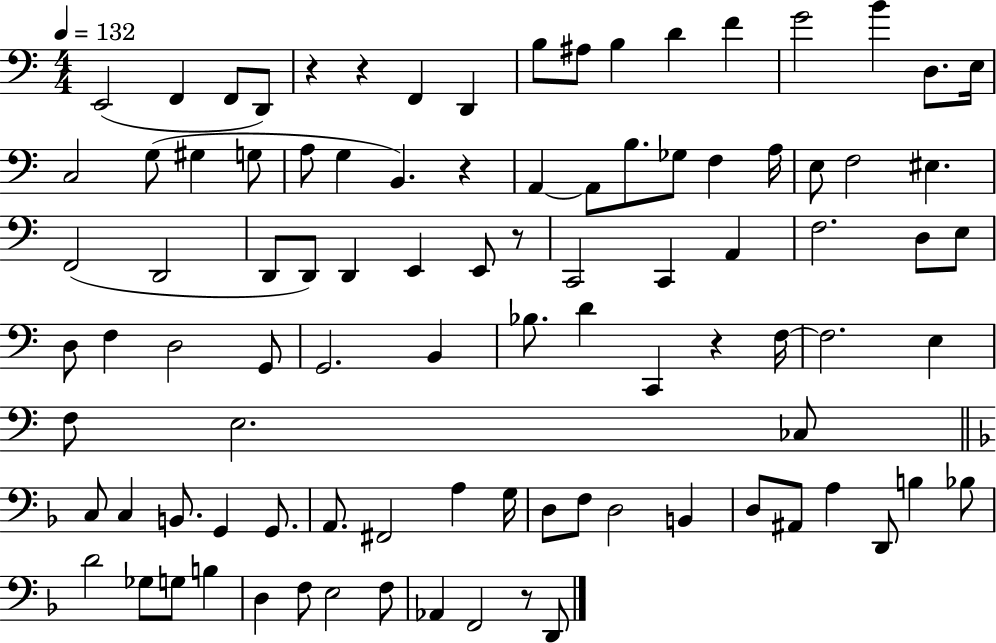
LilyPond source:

{
  \clef bass
  \numericTimeSignature
  \time 4/4
  \key c \major
  \tempo 4 = 132
  e,2( f,4 f,8 d,8) | r4 r4 f,4 d,4 | b8 ais8 b4 d'4 f'4 | g'2 b'4 d8. e16 | \break c2 g8( gis4 g8 | a8 g4 b,4.) r4 | a,4~ a,8 b8. ges8 f4 a16 | e8 f2 eis4. | \break f,2( d,2 | d,8 d,8) d,4 e,4 e,8 r8 | c,2 c,4 a,4 | f2. d8 e8 | \break d8 f4 d2 g,8 | g,2. b,4 | bes8. d'4 c,4 r4 f16~ | f2. e4 | \break f8 e2. ces8 | \bar "||" \break \key f \major c8 c4 b,8. g,4 g,8. | a,8. fis,2 a4 g16 | d8 f8 d2 b,4 | d8 ais,8 a4 d,8 b4 bes8 | \break d'2 ges8 g8 b4 | d4 f8 e2 f8 | aes,4 f,2 r8 d,8 | \bar "|."
}